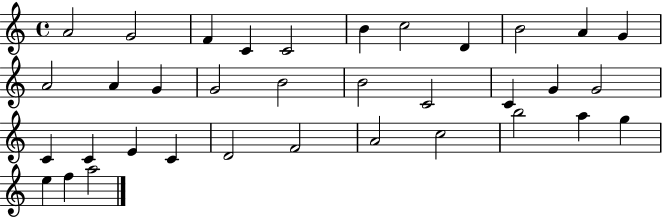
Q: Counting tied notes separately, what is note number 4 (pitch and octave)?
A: C4